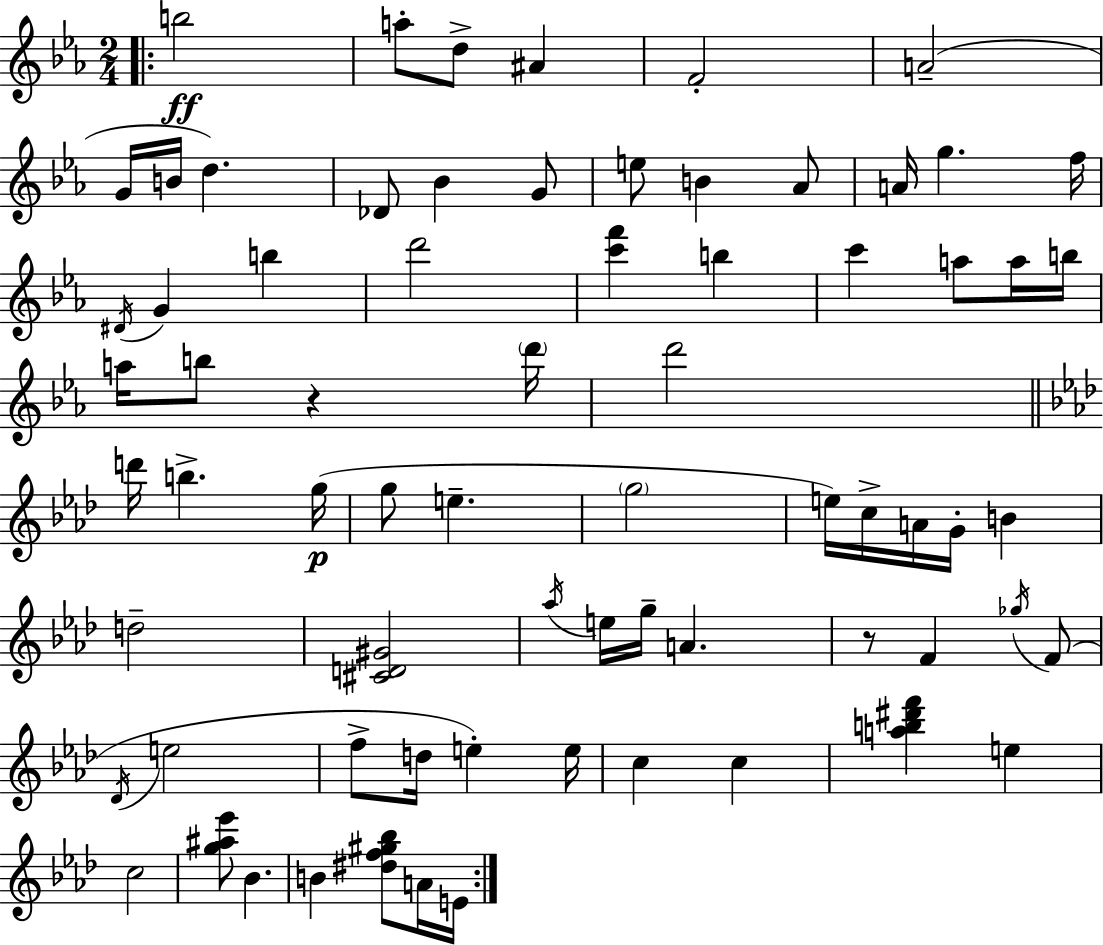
B5/h A5/e D5/e A#4/q F4/h A4/h G4/s B4/s D5/q. Db4/e Bb4/q G4/e E5/e B4/q Ab4/e A4/s G5/q. F5/s {D#4/s} G4/q B5/q D6/h [C6,F6]/q B5/q C6/q A5/e A5/s B5/s A5/s B5/e R/q D6/s D6/h D6/s B5/q. G5/s G5/e E5/q. G5/h E5/s C5/s A4/s G4/s B4/q D5/h [C#4,D4,G#4]/h {Ab5/s} E5/s G5/s A4/q. R/e F4/q {Gb5/s} F4/e {Db4/s} E5/h F5/e D5/s E5/q E5/s C5/q C5/q [A5,B5,D#6,F6]/q E5/q C5/h [G5,A#5,Eb6]/e Bb4/q. B4/q [D#5,F5,G#5,Bb5]/e A4/s E4/s